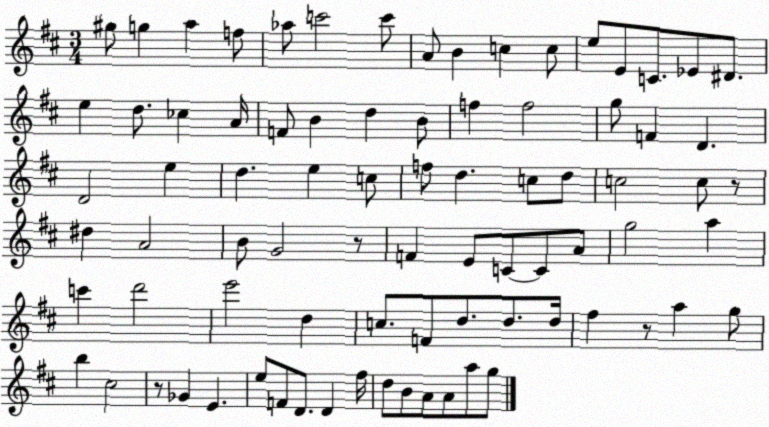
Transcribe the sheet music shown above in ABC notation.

X:1
T:
M:3/4
L:1/8
K:D
^g =g2 a2 =f | _a =c'4 =c' | A B2 =c2 =c | e E =C3/2 _E ^D3/2 |
e2 d3/2 _c2 A/2 | =F B2 d2 B | =f2 =f4 | g =F2 D3 |
D4 e2 | d3 e2 =c | =f d3 =c d | =c4 =c z |
^d2 A4 | B G4 z | =F2 E =C- =C A | g4 a2 |
=c'2 d'4 | e'4 d2 | =c3/2 =F d3/2 d3/2 d/2 | f2 z a2 g |
b2 c4 | z _G2 E3 | e =F D3/2 D2 ^f/2 | d B A A a g |]